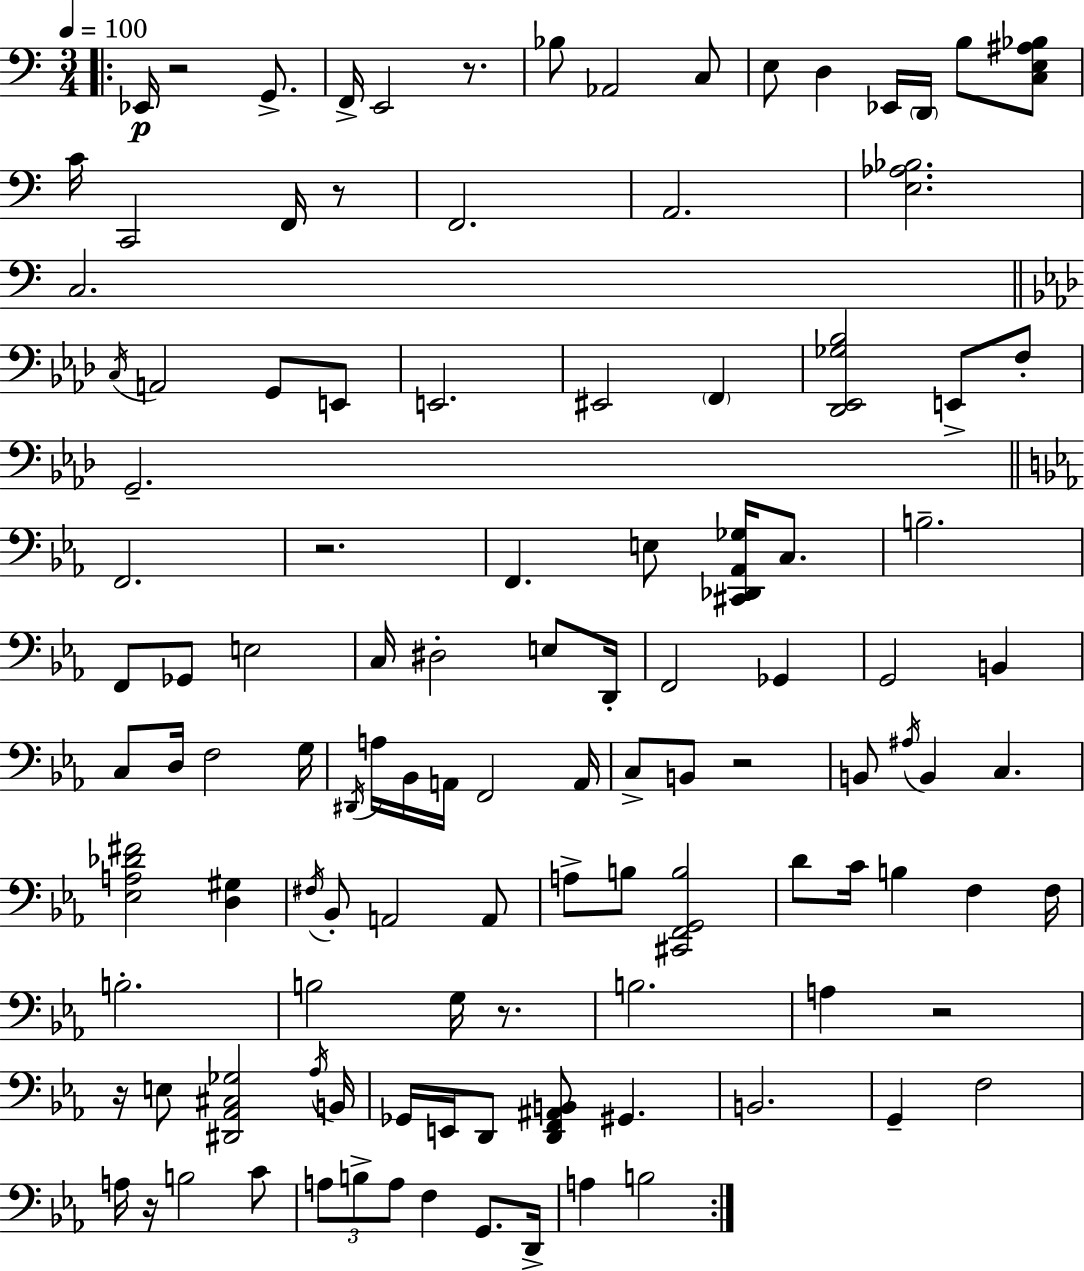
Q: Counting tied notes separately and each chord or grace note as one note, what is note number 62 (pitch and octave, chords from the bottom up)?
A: A#3